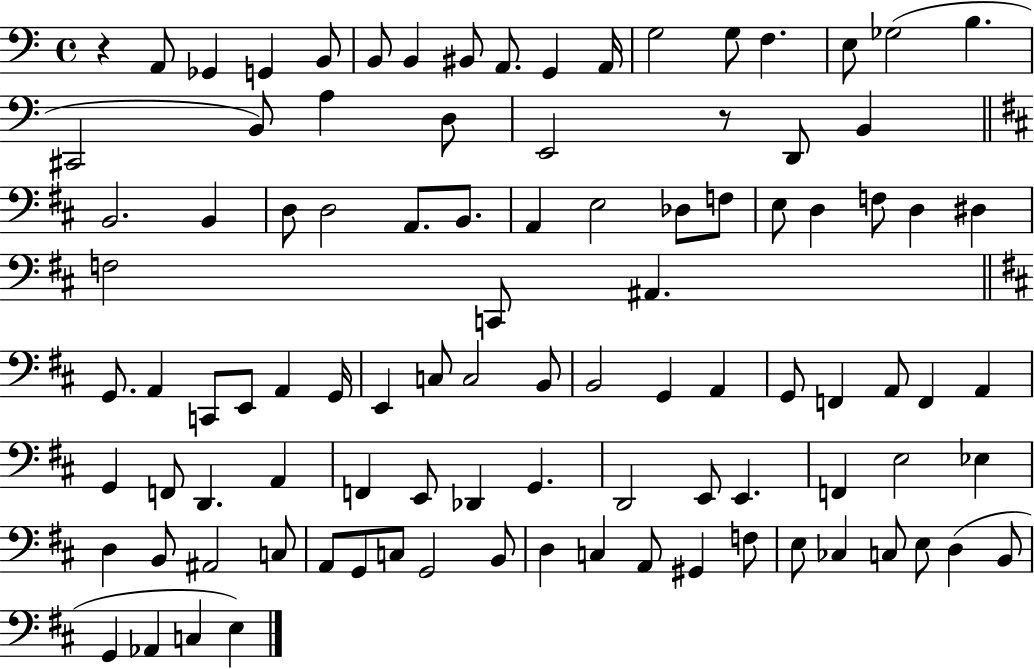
{
  \clef bass
  \time 4/4
  \defaultTimeSignature
  \key c \major
  r4 a,8 ges,4 g,4 b,8 | b,8 b,4 bis,8 a,8. g,4 a,16 | g2 g8 f4. | e8 ges2( b4. | \break cis,2 b,8) a4 d8 | e,2 r8 d,8 b,4 | \bar "||" \break \key b \minor b,2. b,4 | d8 d2 a,8. b,8. | a,4 e2 des8 f8 | e8 d4 f8 d4 dis4 | \break f2 c,8 ais,4. | \bar "||" \break \key d \major g,8. a,4 c,8 e,8 a,4 g,16 | e,4 c8 c2 b,8 | b,2 g,4 a,4 | g,8 f,4 a,8 f,4 a,4 | \break g,4 f,8 d,4. a,4 | f,4 e,8 des,4 g,4. | d,2 e,8 e,4. | f,4 e2 ees4 | \break d4 b,8 ais,2 c8 | a,8 g,8 c8 g,2 b,8 | d4 c4 a,8 gis,4 f8 | e8 ces4 c8 e8 d4( b,8 | \break g,4 aes,4 c4 e4) | \bar "|."
}